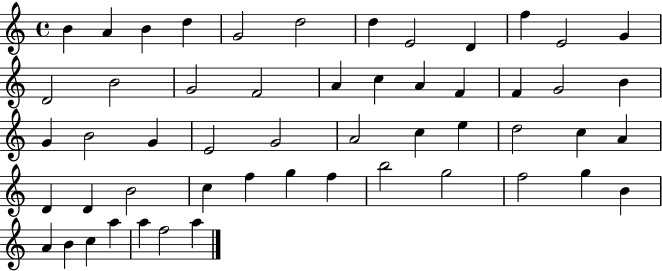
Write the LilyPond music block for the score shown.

{
  \clef treble
  \time 4/4
  \defaultTimeSignature
  \key c \major
  b'4 a'4 b'4 d''4 | g'2 d''2 | d''4 e'2 d'4 | f''4 e'2 g'4 | \break d'2 b'2 | g'2 f'2 | a'4 c''4 a'4 f'4 | f'4 g'2 b'4 | \break g'4 b'2 g'4 | e'2 g'2 | a'2 c''4 e''4 | d''2 c''4 a'4 | \break d'4 d'4 b'2 | c''4 f''4 g''4 f''4 | b''2 g''2 | f''2 g''4 b'4 | \break a'4 b'4 c''4 a''4 | a''4 f''2 a''4 | \bar "|."
}